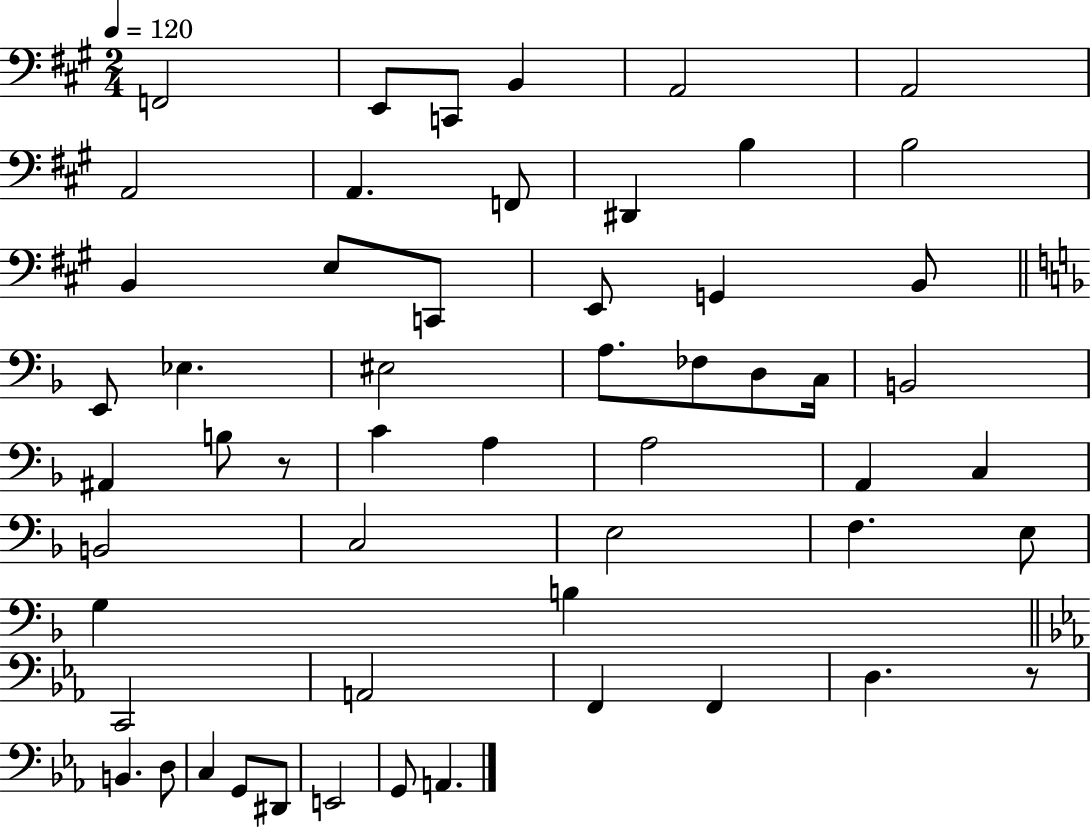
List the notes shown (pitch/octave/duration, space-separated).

F2/h E2/e C2/e B2/q A2/h A2/h A2/h A2/q. F2/e D#2/q B3/q B3/h B2/q E3/e C2/e E2/e G2/q B2/e E2/e Eb3/q. E#3/h A3/e. Fb3/e D3/e C3/s B2/h A#2/q B3/e R/e C4/q A3/q A3/h A2/q C3/q B2/h C3/h E3/h F3/q. E3/e G3/q B3/q C2/h A2/h F2/q F2/q D3/q. R/e B2/q. D3/e C3/q G2/e D#2/e E2/h G2/e A2/q.